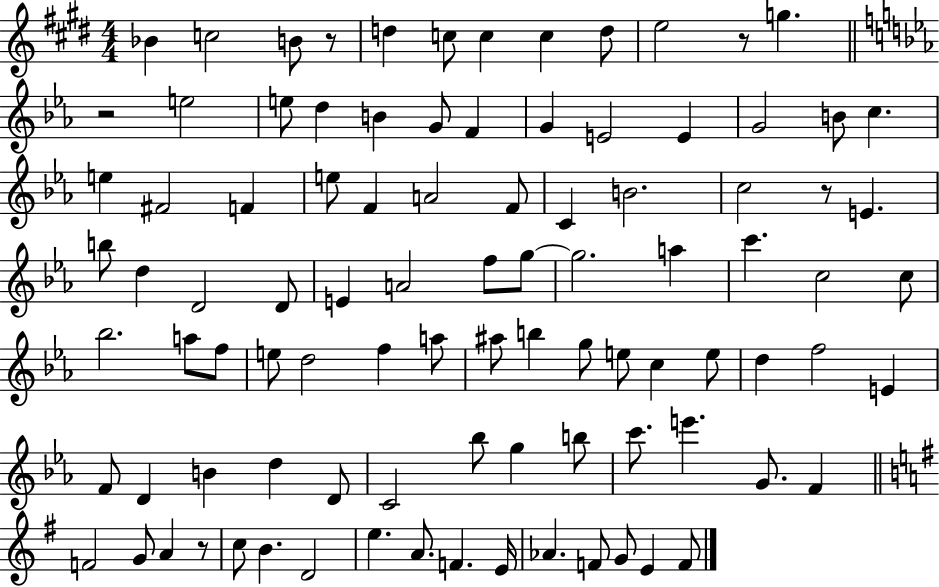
X:1
T:
M:4/4
L:1/8
K:E
_B2 =c4 =B z | =d2 =c =c2 =c2 =d | e4 z =g3 ||
K:Eb
z4 =e4 | =e d2 =B2 G F2 | G2 =E4 =E2 | G4 =B c3 |
=e2 ^F4 =F2 | =e F2 =A4 F | C2 =B6 | c4 z =E3 |
=b d2 D4 D | =E2 =A4 f g- | g6 =a2 | c'3 c4 c |
b6 =a f | =e d4 f2 =a | ^a =b2 g =e c2 =e | d2 f4 =E2 |
F D2 =B2 d2 D | C4 b g2 =b | c'3/2 =e'3 G3/2 F2 ||
K:G
=F4 G A2 z | c B3 D4 | e3 A3/2 =F3 E/2 | _A3 =F G E2 =F |]